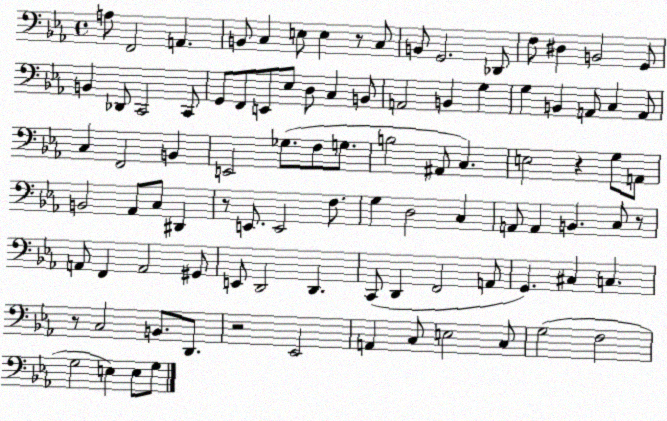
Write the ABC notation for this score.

X:1
T:
M:C
L:1/8
K:Eb clef=bass
=A, F,,4 =A,,3 | =B,, C,2 =E, =E,2 z C, | =B,, G,,6 _D,, | F, ^D,2 =B,,4 G,, |
=B,,2 _D,, C,,4 C,, | G,, F,, =E,, _E, D, C,2 =B,, | =A,,4 =B,,2 G,2 | G,2 =B,,2 =A,, C,2 =A,, |
C,2 F,,4 =B,,2 | =E,,4 (_G,3/2 F, =G,3/2 | =B,4 ^A,, C,3) | =E,4 z2 G, =A,, |
=B,,4 A,, C, ^D,,2 | z =E,,3/2 =E,,4 F,3/2 | G,2 D,4 C,2 | =A,, =A,,2 =B,,3 C, z |
=A,, F,,2 =A,,4 ^G,, | =E,, D,,4 D,,3 | (C,, D,,2 F,,4 =A,, | G,,3) ^C,2 =C,3 |
z C,4 =B,,3/2 D,,3/2 | z4 E,,4 | =A,,2 C, =E,4 C, | (G,4 F,4 |
G,4 =E,2) =E, G, |]